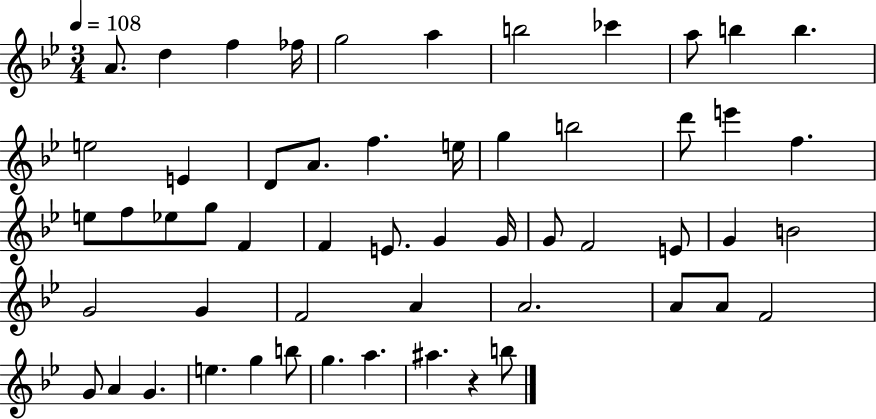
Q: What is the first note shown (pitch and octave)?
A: A4